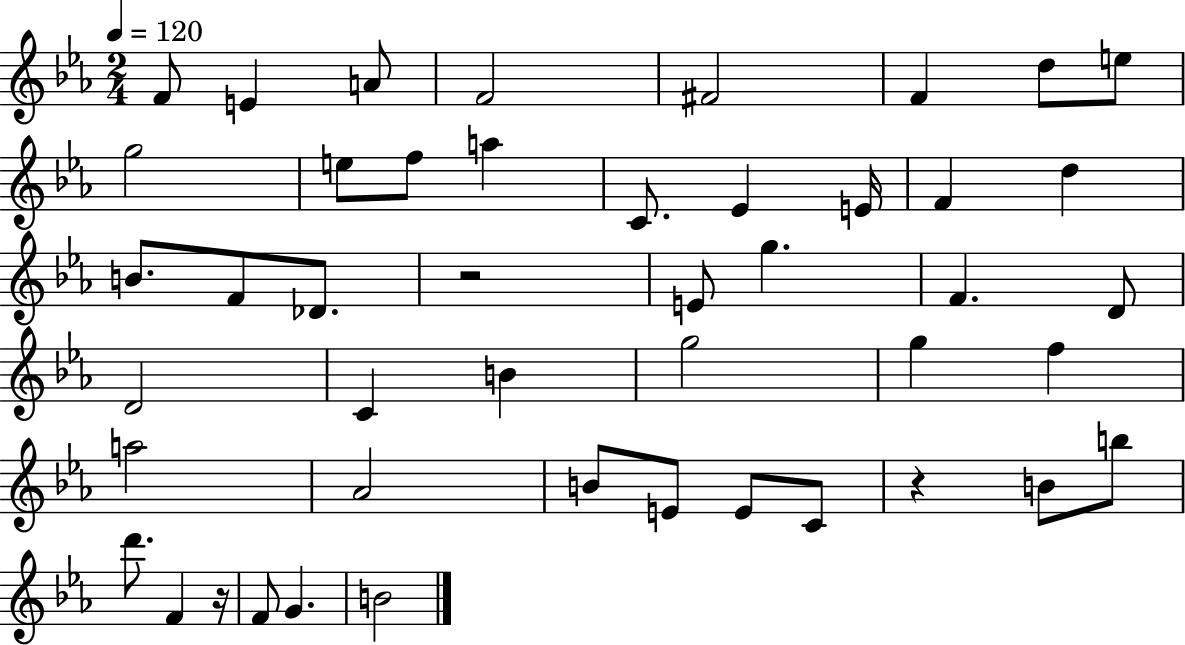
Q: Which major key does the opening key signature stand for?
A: Eb major